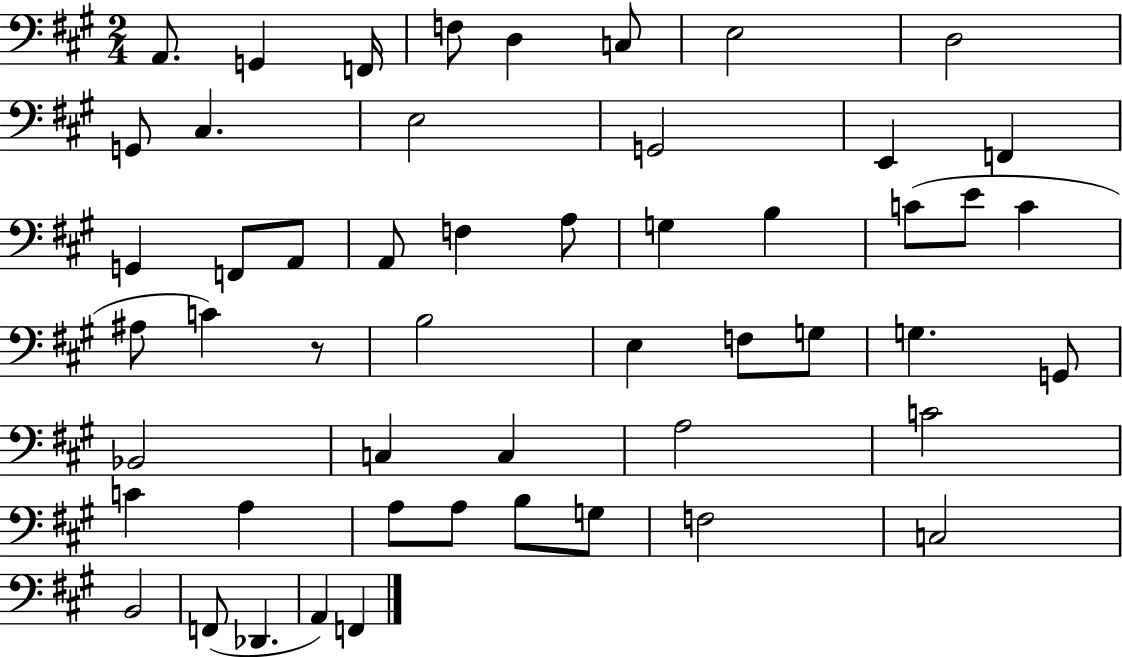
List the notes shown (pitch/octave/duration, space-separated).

A2/e. G2/q F2/s F3/e D3/q C3/e E3/h D3/h G2/e C#3/q. E3/h G2/h E2/q F2/q G2/q F2/e A2/e A2/e F3/q A3/e G3/q B3/q C4/e E4/e C4/q A#3/e C4/q R/e B3/h E3/q F3/e G3/e G3/q. G2/e Bb2/h C3/q C3/q A3/h C4/h C4/q A3/q A3/e A3/e B3/e G3/e F3/h C3/h B2/h F2/e Db2/q. A2/q F2/q